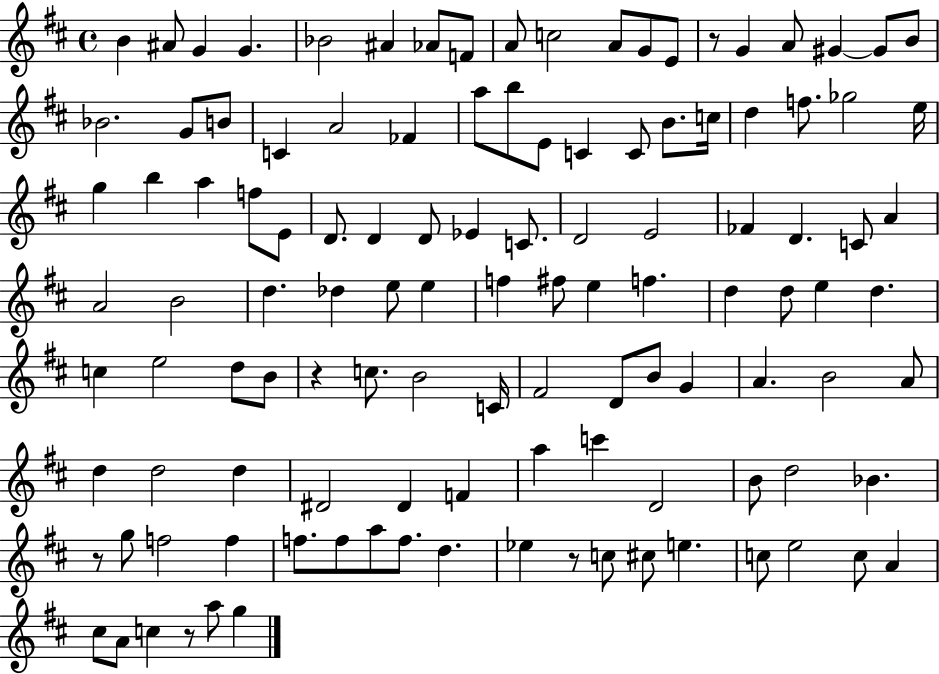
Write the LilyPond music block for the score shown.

{
  \clef treble
  \time 4/4
  \defaultTimeSignature
  \key d \major
  b'4 ais'8 g'4 g'4. | bes'2 ais'4 aes'8 f'8 | a'8 c''2 a'8 g'8 e'8 | r8 g'4 a'8 gis'4~ gis'8 b'8 | \break bes'2. g'8 b'8 | c'4 a'2 fes'4 | a''8 b''8 e'8 c'4 c'8 b'8. c''16 | d''4 f''8. ges''2 e''16 | \break g''4 b''4 a''4 f''8 e'8 | d'8. d'4 d'8 ees'4 c'8. | d'2 e'2 | fes'4 d'4. c'8 a'4 | \break a'2 b'2 | d''4. des''4 e''8 e''4 | f''4 fis''8 e''4 f''4. | d''4 d''8 e''4 d''4. | \break c''4 e''2 d''8 b'8 | r4 c''8. b'2 c'16 | fis'2 d'8 b'8 g'4 | a'4. b'2 a'8 | \break d''4 d''2 d''4 | dis'2 dis'4 f'4 | a''4 c'''4 d'2 | b'8 d''2 bes'4. | \break r8 g''8 f''2 f''4 | f''8. f''8 a''8 f''8. d''4. | ees''4 r8 c''8 cis''8 e''4. | c''8 e''2 c''8 a'4 | \break cis''8 a'8 c''4 r8 a''8 g''4 | \bar "|."
}